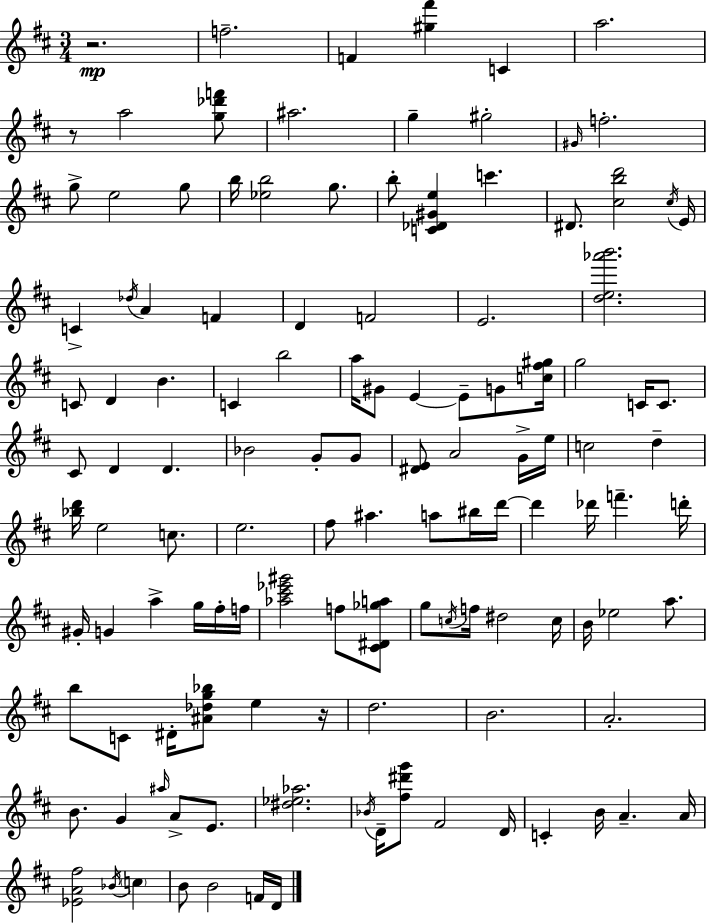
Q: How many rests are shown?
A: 3